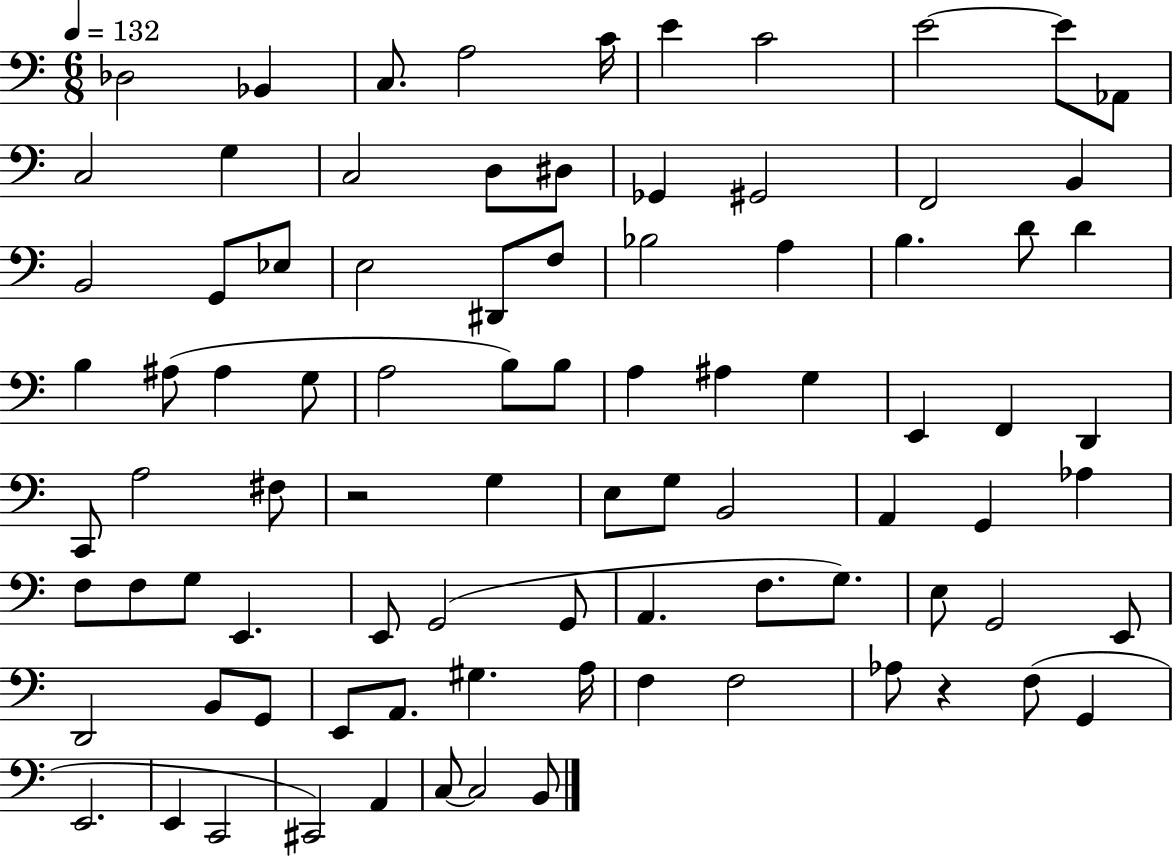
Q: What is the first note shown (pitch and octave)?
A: Db3